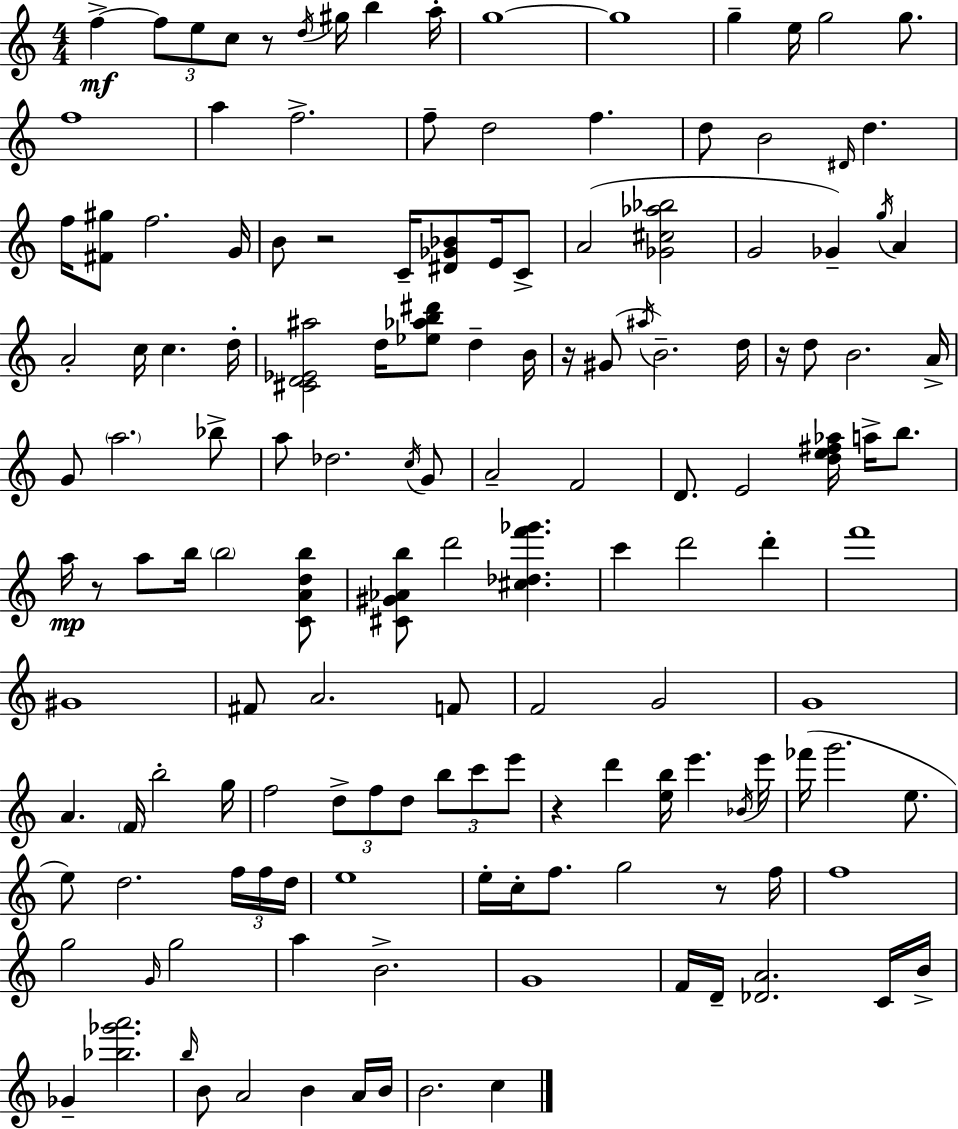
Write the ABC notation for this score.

X:1
T:
M:4/4
L:1/8
K:Am
!mf!!accent!f2- (3f e c z {/d/2} ^g/2 b2 .a/2 | g8- | g8 | !tenuto!g2 e/2 g4 g3/2 |
f8 | a2 !accent!f6 | !tenuto!f d4 f3 | d B4 {^D/2} =d3 |
f/2 [^F^g] =f6 =G/2 | B z4 !tenuto!C/2 [^D_G_B] E/2 !accent!C | (A4 [_G^c_a_b]4 | G4 !tenuto!_G2) {/=g/2} A2 |
.A4 c/2 c3 .d/2 | [^CD_E^a]4 d/2 [_e_ab^d'] !tenuto!=d2 B/2 | z/2 (^G {/^a/2} !tenuto!B6) d/2 | z/2 d B6 !accent!A/2 |
G a6 !accent!_b | a _d6 {/c/2} G | !tenuto!A4 F4 | D3/2 E4 [de^f_a]/2 !accent!=a/2 b3/2 |
!mp!a/2 z a b/2 b4 [CAdb] | [^C^G_Ab] d'4 [^c_df'_g']3 | c'2 d'4 .d'2 | f'8 |
^G8 | ^F A6 =F | F4 G4 | G8 |
A3 F/2 .b4 g/2 | f4 (3!accent!d f d (3b c' e' | z2 d'2 [eb]/2 e'3 {/_B/2} e'/2 | (_f'/2 g'6 e3/2 |
e) d6 (3f/2 f/2 d/2 | e8 | .e/2 .c/2 f3/2 g4 z f/2 | f8 |
g4 {G/2} g4 | a2 !accent!B6 | G8 | F/2 !tenuto!D/2 [_DA]6 C/2 !accent!B/2 |
!tenuto!_G2 [_b_g'a']6 | {b/2} B A4 B2 A/2 B/2 | B6 c2 |]